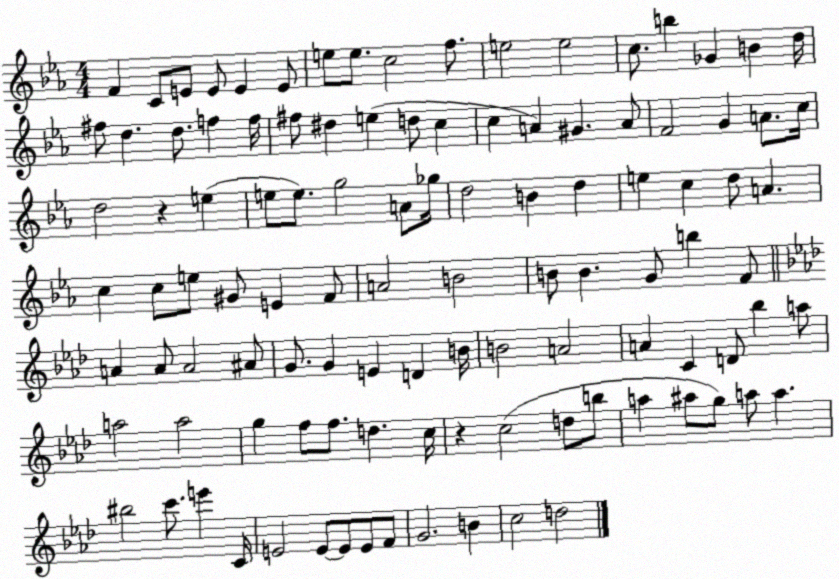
X:1
T:
M:4/4
L:1/8
K:Eb
F2 C =E =E =E2 =E | =e =e3/2 c4 f3/2 | =e4 =e4 | c3/2 =b2 _G2 =B2 d/2 |
^f d3 d3/2 =f2 =f/2 | ^f ^d2 (=e2 =d c2 | c2 =A2) ^G3 =A | F4 G2 =A3/2 c/2 |
d4 z2 (=e2 | =e =e3/2) g4 =A _g/2 | d4 =B2 d2 | =e2 c2 d =A3 |
c2 c =e ^G =E2 F | =A4 =B4 | =B =B3 G =b2 F ||
K:Fm
=A2 =A =A4 ^A | G3/2 G2 =E2 =D2 =B/2 | =B4 =A4 | =A2 C2 =D b2 =a |
=a4 =a4 | g2 f f3/2 =d3 c/2 | z2 (c4 =d =b | =a2 ^a g) =a =a3 |
^b4 c'3/2 =e'2 C/2 | =E4 =E- =E =E F | G6 =B2 | c4 =d4 |]